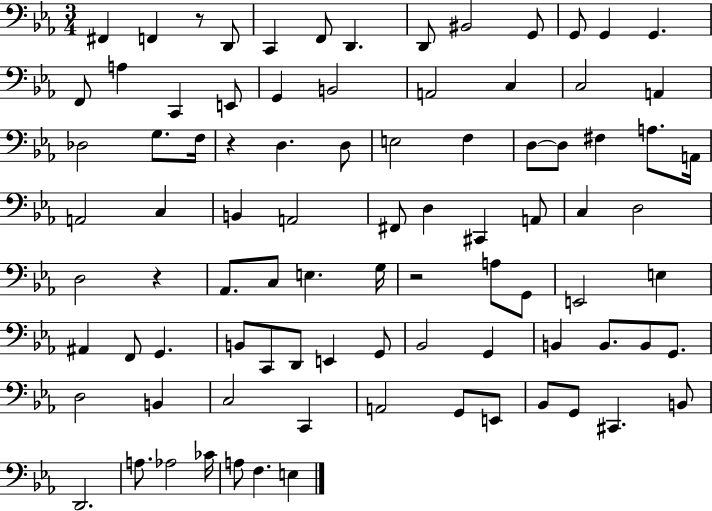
X:1
T:
M:3/4
L:1/8
K:Eb clef=bass
^F,,2 =F,,2 z D,, | C,,2 F,, D,,3 | D,, ^B,,4 G,, | G,, G,,2 G,,3 |
F,, =A,2 C,,2 =E,, | G,,2 =B,,4 | =A,,4 C,2 | C,4 =A,,2 |
_D,4 G,3/2 F,/2 | z2 D,3 D, | =E,4 F,2 | D,- D, ^F,2 =A,3/2 =A,,/2 |
=A,,4 C,2 | =B,,2 =A,,4 | ^F,, D,2 ^C,,2 =A,, | C,2 D,4 |
D,4 z2 | A,,3/2 C, =E,3 G,/2 | z4 =A, G,, | =E,,4 =E,2 |
^A,,2 F,, G,,3 | =B,, C,, D,, =E,,2 G,, | B,,4 G,,2 | =B,,2 =B,,3/2 =B,, G,,3/2 |
D,4 =B,,2 | C,4 C,,2 | =A,,4 G,, =E,, | B,, G,, ^C,,3 =B,, |
D,,6 | =A,3/2 _A,4 _C/2 | =A, F,3 =E,2 |]